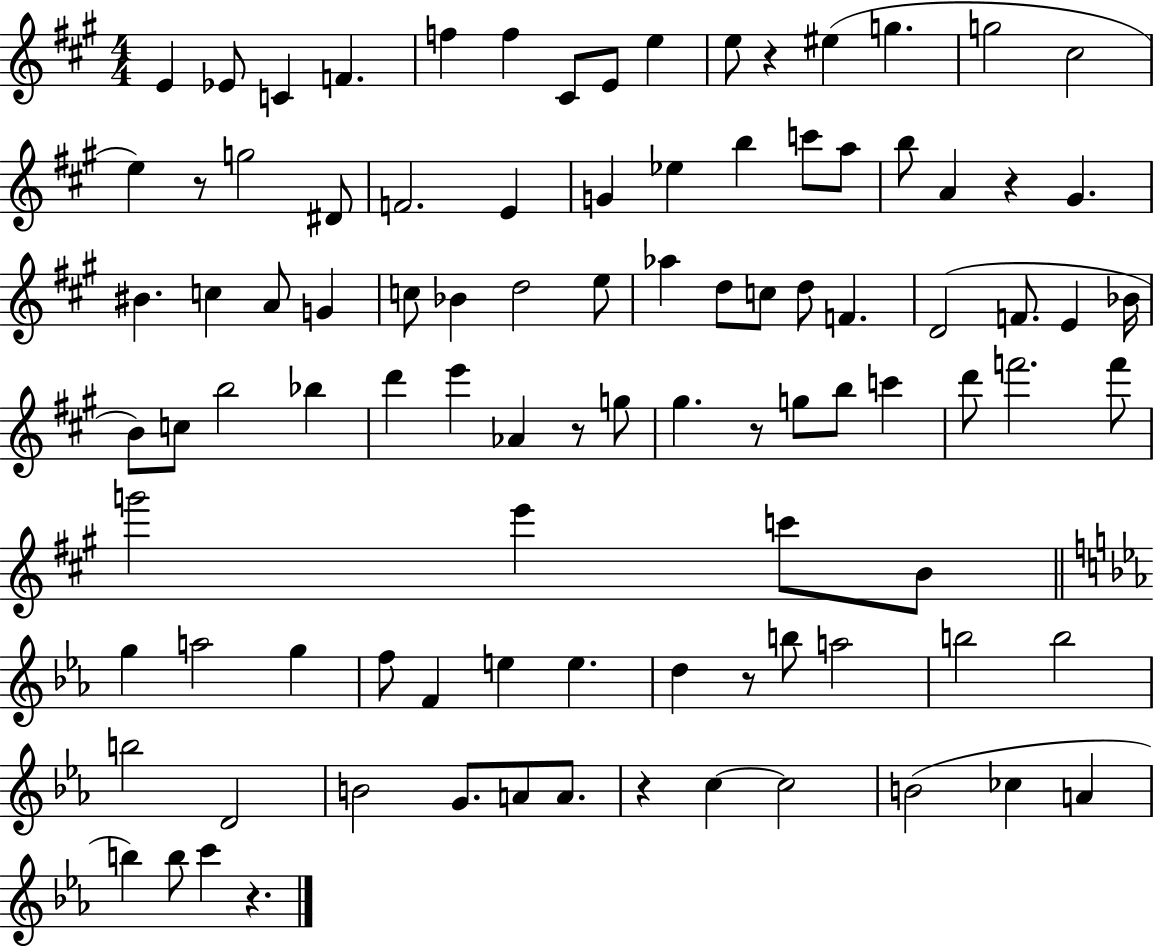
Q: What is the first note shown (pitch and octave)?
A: E4